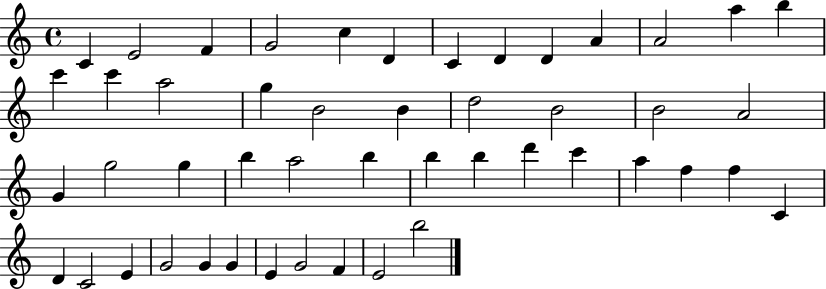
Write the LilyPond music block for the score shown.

{
  \clef treble
  \time 4/4
  \defaultTimeSignature
  \key c \major
  c'4 e'2 f'4 | g'2 c''4 d'4 | c'4 d'4 d'4 a'4 | a'2 a''4 b''4 | \break c'''4 c'''4 a''2 | g''4 b'2 b'4 | d''2 b'2 | b'2 a'2 | \break g'4 g''2 g''4 | b''4 a''2 b''4 | b''4 b''4 d'''4 c'''4 | a''4 f''4 f''4 c'4 | \break d'4 c'2 e'4 | g'2 g'4 g'4 | e'4 g'2 f'4 | e'2 b''2 | \break \bar "|."
}